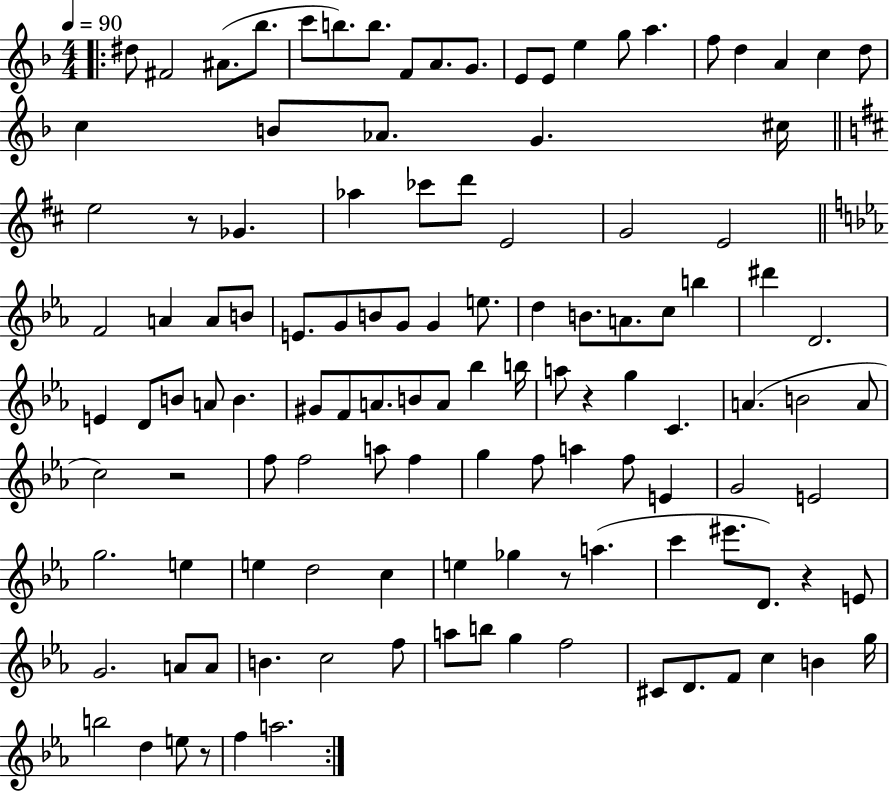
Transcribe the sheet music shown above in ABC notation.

X:1
T:
M:4/4
L:1/8
Q:1/4=90
K:F
|: ^d ^F4 (^A3/2 b3/2 | c' =b3/2) =b3/2 F A3/2 G3/2 | E E e2 g a3 | f d2 A2 c2 d |
c2 =B _A3/2 G3 ^c/2 ||
K:Bm
e4 z _G3 | _a2 _c' d' E4 | G4 E4 ||
K:Eb
F4 =A2 =A =B | =E3/2 G =B G G2 =e3/2 | d2 =B3/2 =A3/2 c =b2 | ^d'2 =D6 |
=E2 D =B =A =B3 | ^G F =A3/2 =B =A _b2 =b/2 | =a z2 g2 C3 | (=A3 =B4 =A |
c4) z4 | f f4 =a f2 | g2 f =a2 f =E2 | G4 =E4 |
g6 =e2 | =e2 d4 c2 | =e2 _g2 z (=a3 | c'2 ^e'3/2 D3/2) z2 =E |
G6 =A =A | =B3 c4 f | =a =b g2 f4 | ^C D3/2 F =c2 =B2 g/2 |
=b4 d2 =e z | f2 =a6 :|